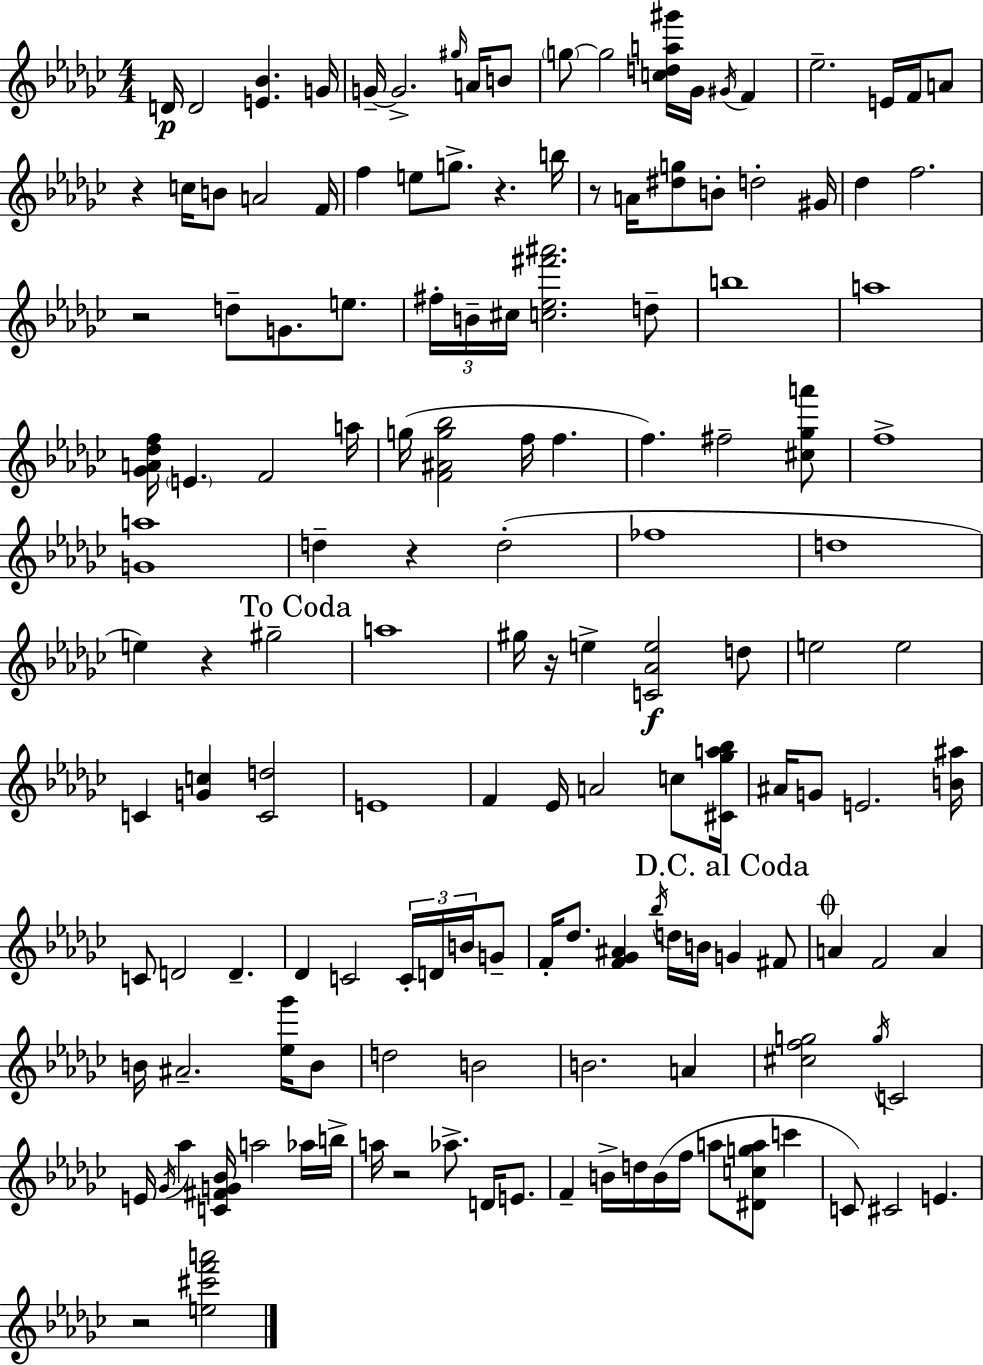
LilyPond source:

{
  \clef treble
  \numericTimeSignature
  \time 4/4
  \key ees \minor
  d'16\p d'2 <e' bes'>4. g'16 | g'16--~ g'2.-> \grace { gis''16 } a'16 b'8 | \parenthesize g''8~ g''2 <c'' d'' a'' gis'''>16 ges'16 \acciaccatura { gis'16 } f'4 | ees''2.-- e'16 f'16 a'8 | \break r4 c''16 b'8 a'2 f'16 | f''4 e''8 g''8.-> r4. b''16 | r8 a'16 <dis'' g''>8 b'8-. d''2-. gis'16 | des''4 f''2. | \break r2 d''8-- g'8. e''8. | \tuplet 3/2 { fis''16-. b'16-- cis''16 } <c'' ees'' fis''' ais'''>2. d''8-- | b''1 | a''1 | \break <ges' a' des'' f''>16 \parenthesize e'4. f'2 a''16 | g''16( <f' ais' g'' bes''>2 f''16 f''4. | f''4.) fis''2-- <cis'' ges'' a'''>8 | f''1-> | \break <g' a''>1 | d''4-- r4 d''2-.( | fes''1 | d''1 | \break e''4) r4 gis''2-- | \once \override Score.RehearsalMark.break-visibility = #begin-of-line-invisible \once \override Score.RehearsalMark.self-alignment-X = #RIGHT \mark "To Coda" a''1 | gis''16 r16 e''4-> <c' aes' e''>2\f d''8 | e''2 e''2 | \break c'4 <g' c''>4 <c' d''>2 | e'1 | f'4 ees'16 a'2 c''8 <cis' ges'' a'' bes''>16 | ais'16 g'8 e'2. <b' ais''>16 | \break c'8 d'2 d'4.-- | des'4 c'2 \tuplet 3/2 { c'16-. d'16 b'16 } g'8-- | f'16-. des''8. <f' ges' ais'>4 \acciaccatura { bes''16 } d''16 b'16 g'4 fis'8 | \once \override Score.RehearsalMark.break-visibility = #begin-of-line-invisible \once \override Score.RehearsalMark.self-alignment-X = #RIGHT \mark "D.C. al Coda" <>^\markup { \musicglyph "scripts.coda" } a'4 f'2 a'4 | \break b'16 ais'2.-- <ees'' ges'''>16 b'8 | d''2 b'2 | b'2. a'4 | <cis'' f'' g''>2 \acciaccatura { g''16 } c'2 | \break e'16 \acciaccatura { ges'16 } aes''4 <c' fis' g' bes'>16 a''2 aes''16 b''16-> | a''16 r2 aes''8.-> d'16 e'8. | f'4-- b'16-> d''16 b'16( f''16 a''8 <dis' c'' g'' a''>8 c'''4 | c'8) cis'2 e'4. | \break r2 <e'' cis''' f''' a'''>2 | \bar "|."
}